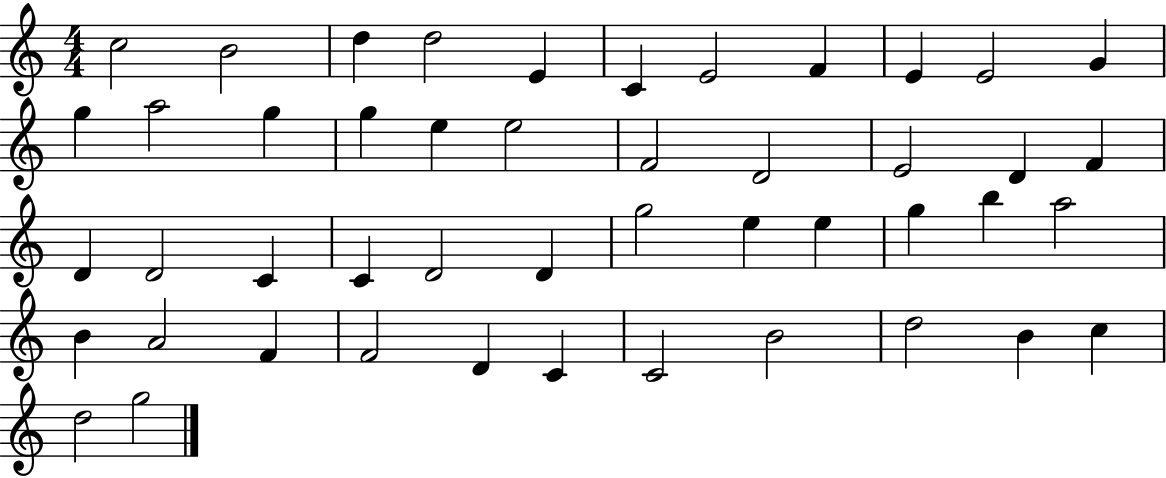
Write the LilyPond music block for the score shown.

{
  \clef treble
  \numericTimeSignature
  \time 4/4
  \key c \major
  c''2 b'2 | d''4 d''2 e'4 | c'4 e'2 f'4 | e'4 e'2 g'4 | \break g''4 a''2 g''4 | g''4 e''4 e''2 | f'2 d'2 | e'2 d'4 f'4 | \break d'4 d'2 c'4 | c'4 d'2 d'4 | g''2 e''4 e''4 | g''4 b''4 a''2 | \break b'4 a'2 f'4 | f'2 d'4 c'4 | c'2 b'2 | d''2 b'4 c''4 | \break d''2 g''2 | \bar "|."
}